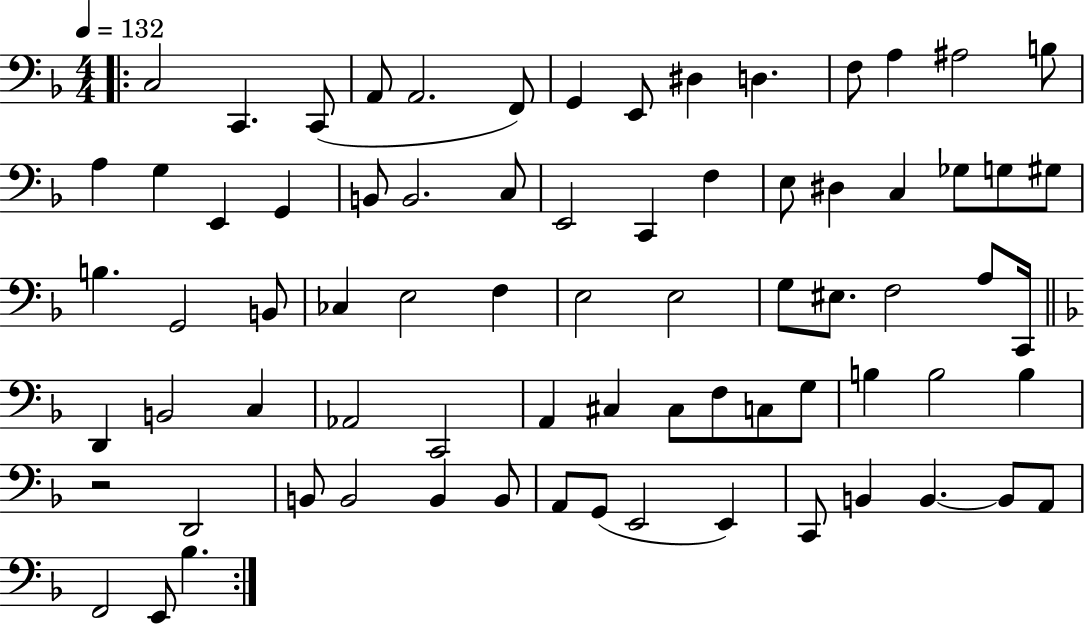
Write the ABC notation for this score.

X:1
T:
M:4/4
L:1/8
Q:1/4=132
K:F clef=bass
|: C,4 C,,3 (C,, | A,, A,,6 F,,) | G,,2 E,, ^D,2 =D,3 | F, A,2 ^A,4 =B, |
A,2 G,2 E,,2 G,,2 | =B,, =B,,6 C, | E,,4 C,,2 F,2 | E, ^D,2 C,2 _G, =G, ^G, |
=B,3 G,,4 =B,, | _C,2 E,4 F,2 | E,4 E,4 | G, ^E,3/2 F,4 A, C,,/2 ||
K:F clef=bass
D,,2 =B,,4 C,2 | _A,,4 C,,4 | A,,2 ^C,2 ^C, F, =C, G, | =B,2 =B,4 =B,2 |
z4 D,,4 | =B,, =B,,4 =B,,2 =B,, | A,, (G,, E,,4 E,,2) | C,, =B,,2 =B,,3- =B,, A,, |
F,,4 E,, B,3 :|